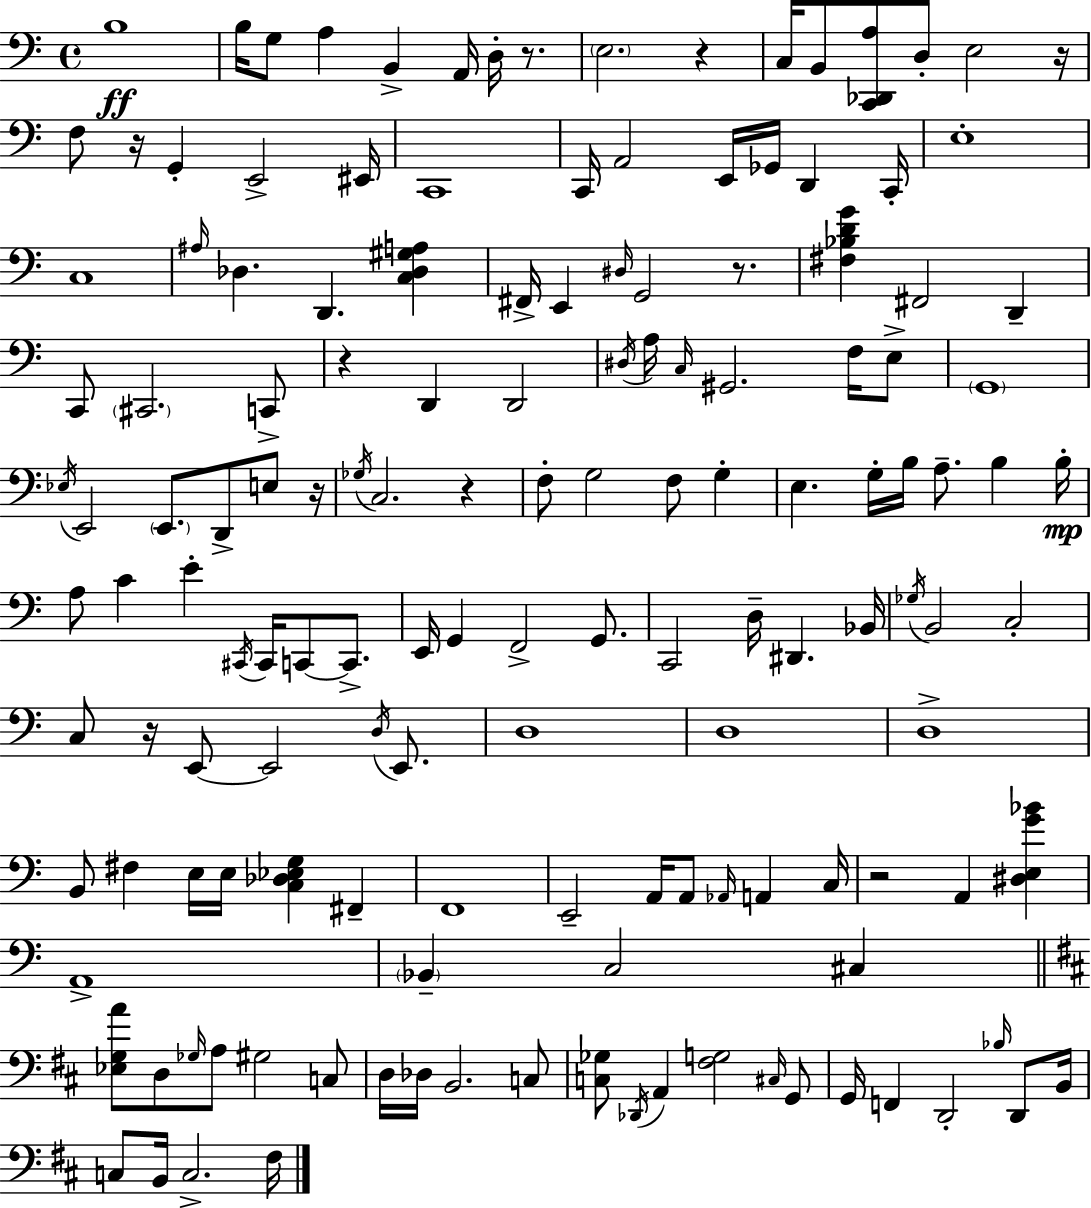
B3/w B3/s G3/e A3/q B2/q A2/s D3/s R/e. E3/h. R/q C3/s B2/e [C2,Db2,A3]/e D3/e E3/h R/s F3/e R/s G2/q E2/h E#2/s C2/w C2/s A2/h E2/s Gb2/s D2/q C2/s E3/w C3/w {A#3/s} Db3/q. D2/q. [C3,Db3,G#3,A3]/q F#2/s E2/q {D#3/s} G2/h R/e. [F#3,Bb3,D4,G4]/q F#2/h D2/q C2/e C#2/h. C2/e R/q D2/q D2/h {D#3/s} A3/s {C3/s} G#2/h. F3/s E3/e G2/w {Eb3/s} E2/h E2/e. D2/e E3/e R/s {Gb3/s} C3/h. R/q F3/e G3/h F3/e G3/q E3/q. G3/s B3/s A3/e. B3/q B3/s A3/e C4/q E4/q {C#2/s} C#2/s C2/e C2/e. E2/s G2/q F2/h G2/e. C2/h D3/s D#2/q. Bb2/s {Gb3/s} B2/h C3/h C3/e R/s E2/e E2/h {D3/s} E2/e. D3/w D3/w D3/w B2/e F#3/q E3/s E3/s [C3,Db3,Eb3,G3]/q F#2/q F2/w E2/h A2/s A2/e {Ab2/s} A2/q C3/s R/h A2/q [D#3,E3,G4,Bb4]/q A2/w Bb2/q C3/h C#3/q [Eb3,G3,A4]/e D3/e {Gb3/s} A3/e G#3/h C3/e D3/s Db3/s B2/h. C3/e [C3,Gb3]/e {Db2/s} A2/q [F#3,G3]/h {C#3/s} G2/e G2/s F2/q D2/h {Bb3/s} D2/e B2/s C3/e B2/s C3/h. F#3/s